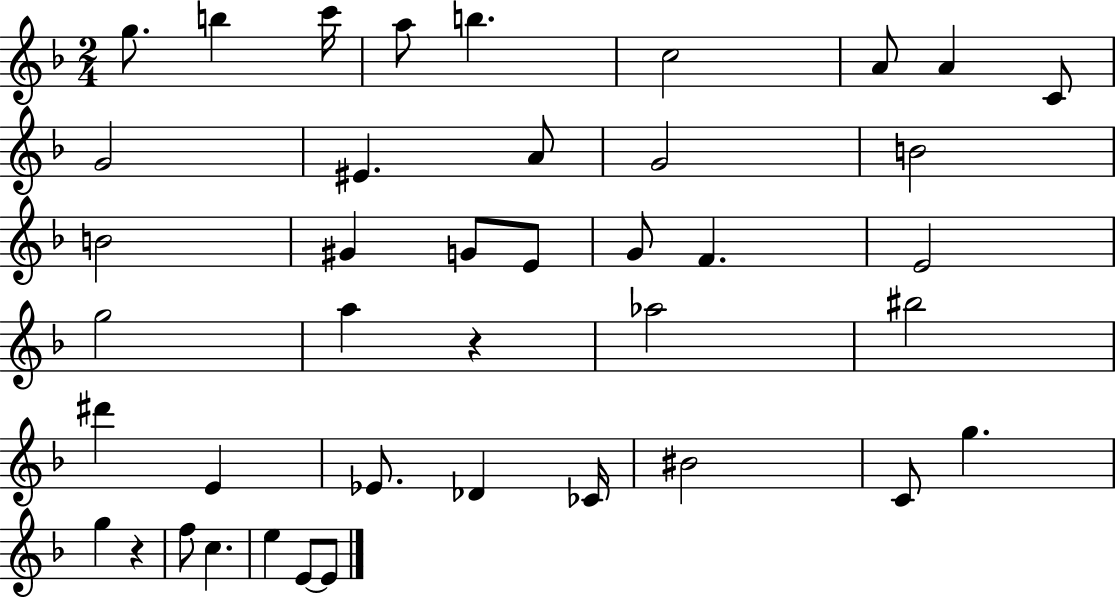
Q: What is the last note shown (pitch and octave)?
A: E4